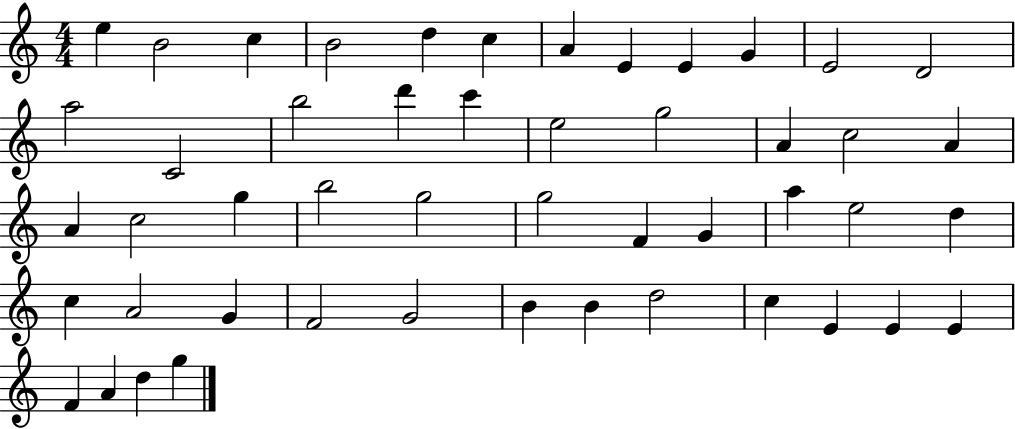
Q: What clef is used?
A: treble